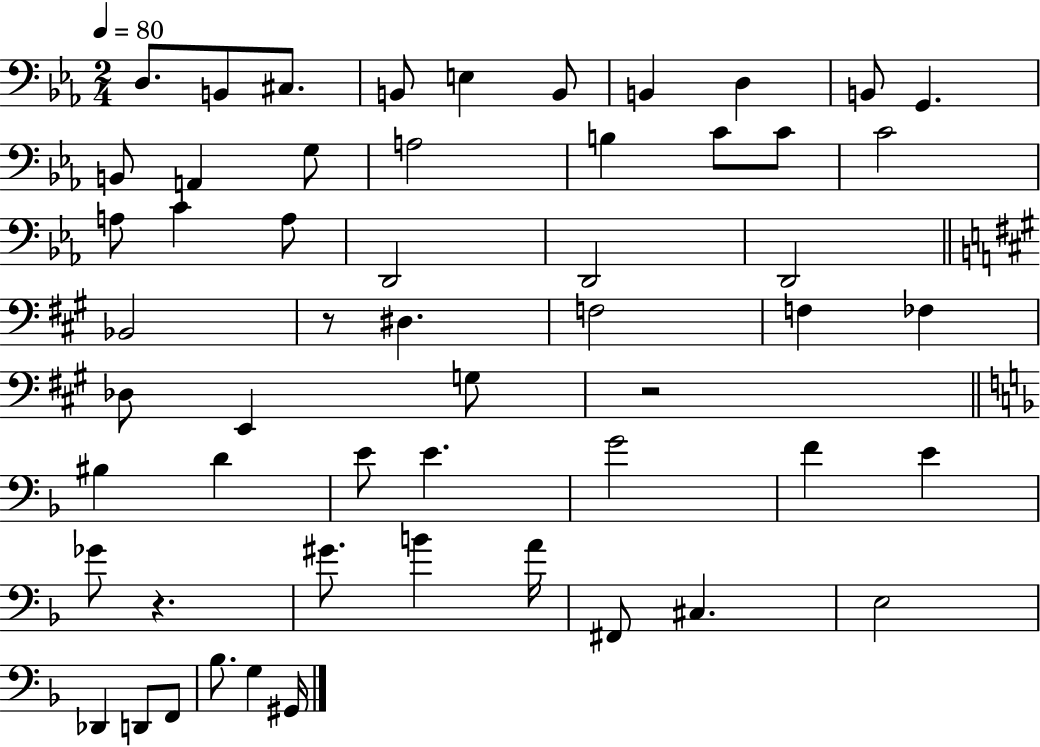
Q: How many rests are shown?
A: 3